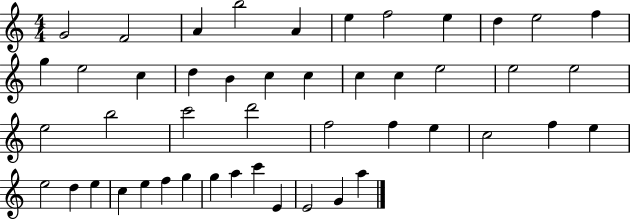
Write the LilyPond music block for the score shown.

{
  \clef treble
  \numericTimeSignature
  \time 4/4
  \key c \major
  g'2 f'2 | a'4 b''2 a'4 | e''4 f''2 e''4 | d''4 e''2 f''4 | \break g''4 e''2 c''4 | d''4 b'4 c''4 c''4 | c''4 c''4 e''2 | e''2 e''2 | \break e''2 b''2 | c'''2 d'''2 | f''2 f''4 e''4 | c''2 f''4 e''4 | \break e''2 d''4 e''4 | c''4 e''4 f''4 g''4 | g''4 a''4 c'''4 e'4 | e'2 g'4 a''4 | \break \bar "|."
}